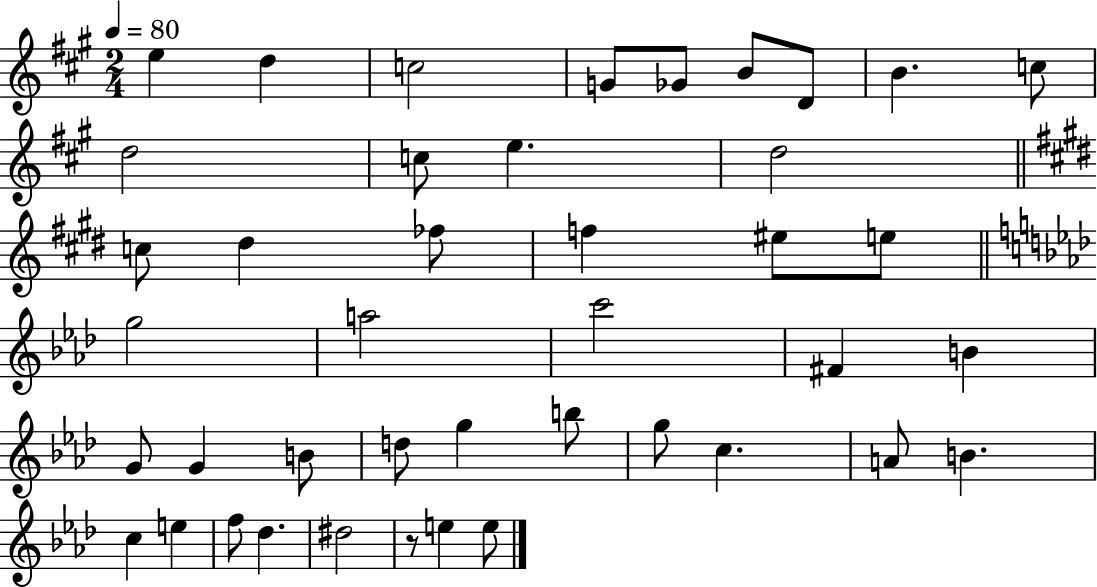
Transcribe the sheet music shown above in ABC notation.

X:1
T:
M:2/4
L:1/8
Q:1/4=80
K:A
e2 d2 | =c4 | =G _G B D | B3 =c |
d4 | =c e3 | d4 ||
K:E
=c d2 _f | =f2 ^e =e ||
K:Fm
g4 | =a4 | c'4 | ^F2 =B2 |
G G2 =B | =d g2 =b | g c3 | =A =B3 |
c2 =e2 | f d3 | ^d4 | z =e2 =e |]